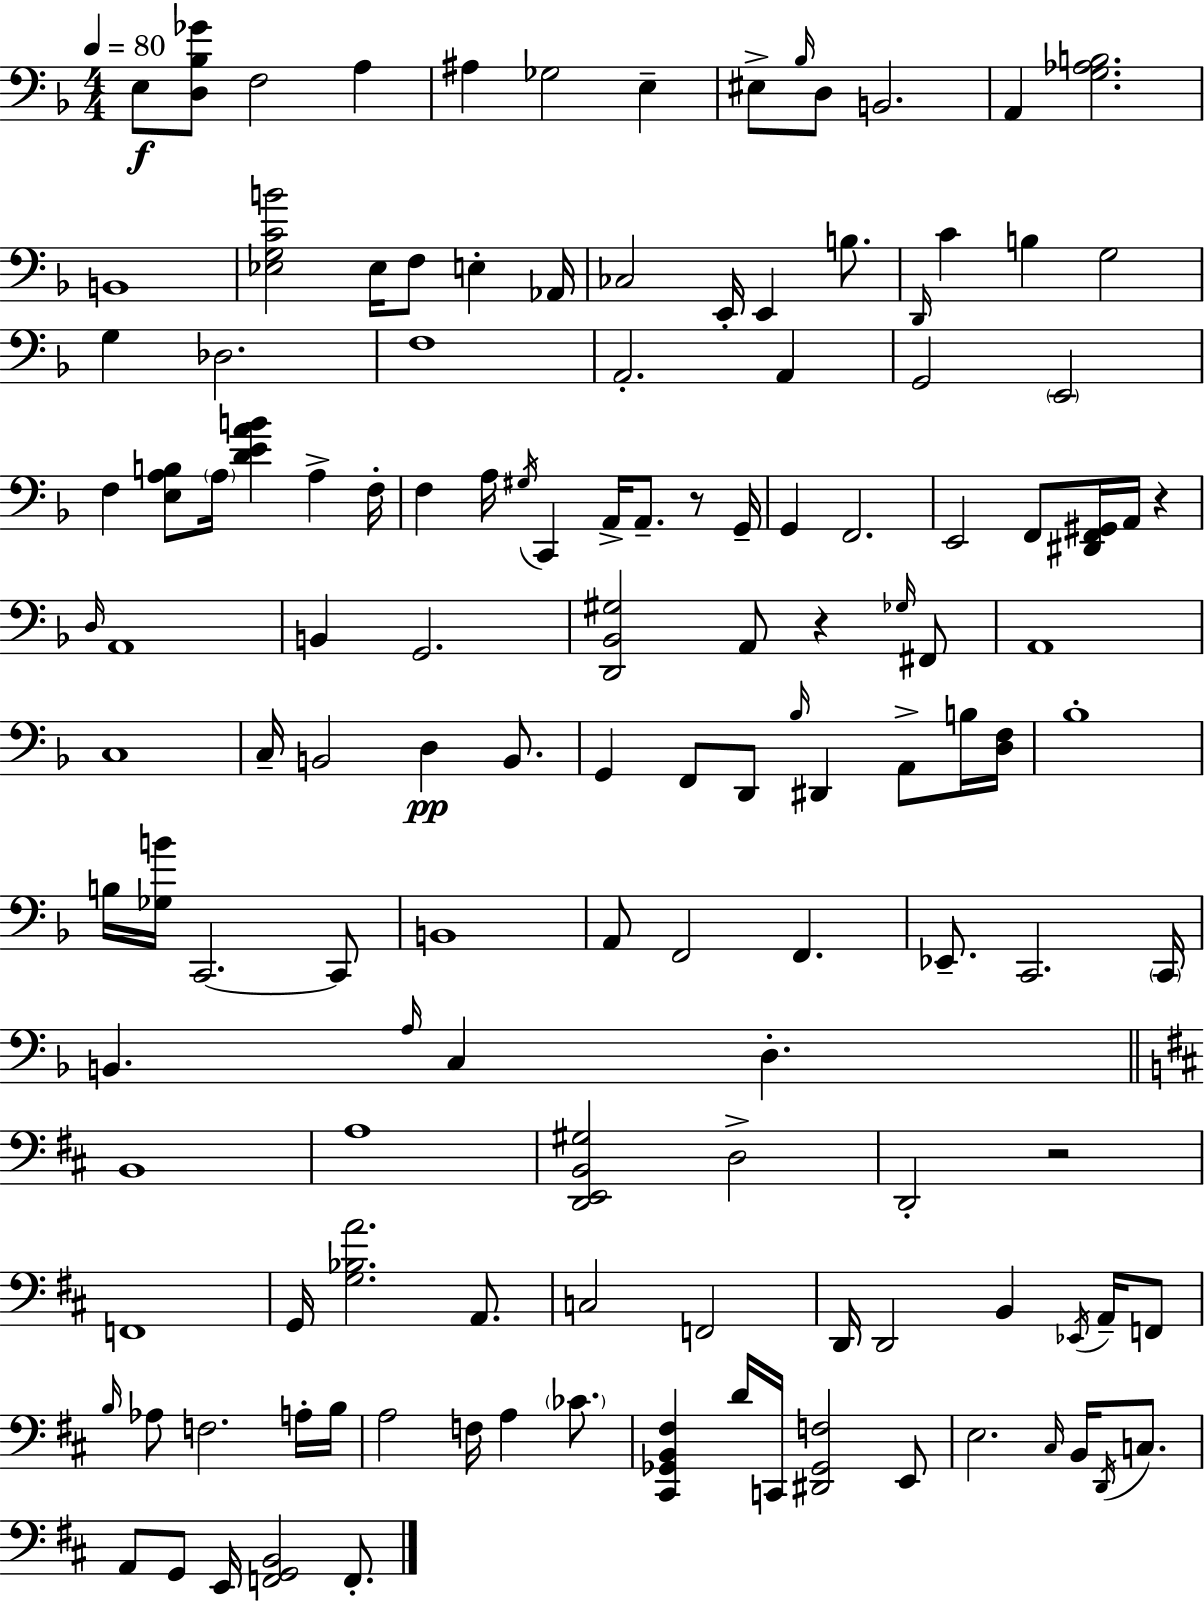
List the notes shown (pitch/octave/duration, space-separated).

E3/e [D3,Bb3,Gb4]/e F3/h A3/q A#3/q Gb3/h E3/q E#3/e {Bb3/s} D3/e B2/h. A2/q [G3,Ab3,B3]/h. B2/w [Eb3,G3,C4,B4]/h Eb3/s F3/e E3/q Ab2/s Cb3/h E2/s E2/q B3/e. {D2/s} C4/q B3/q G3/h G3/q Db3/h. F3/w A2/h. A2/q G2/h E2/h F3/q [E3,A3,B3]/e A3/s [D4,E4,A4,B4]/q A3/q F3/s F3/q A3/s {G#3/s} C2/q A2/s A2/e. R/e G2/s G2/q F2/h. E2/h F2/e [D#2,F2,G#2]/s A2/s R/q {D3/s} A2/w B2/q G2/h. [D2,Bb2,G#3]/h A2/e R/q {Gb3/s} F#2/e A2/w C3/w C3/s B2/h D3/q B2/e. G2/q F2/e D2/e {Bb3/s} D#2/q A2/e B3/s [D3,F3]/s Bb3/w B3/s [Gb3,B4]/s C2/h. C2/e B2/w A2/e F2/h F2/q. Eb2/e. C2/h. C2/s B2/q. {A3/s} C3/q D3/q. B2/w A3/w [D2,E2,B2,G#3]/h D3/h D2/h R/h F2/w G2/s [G3,Bb3,A4]/h. A2/e. C3/h F2/h D2/s D2/h B2/q {Eb2/s} A2/s F2/e {B3/s} Ab3/e F3/h. A3/s B3/s A3/h F3/s A3/q Cb4/e. [C#2,Gb2,B2,F#3]/q D4/s C2/s [D#2,Gb2,F3]/h E2/e E3/h. {C#3/s} B2/s {D2/s} C3/e. A2/e G2/e E2/s [F2,G2,B2]/h F2/e.